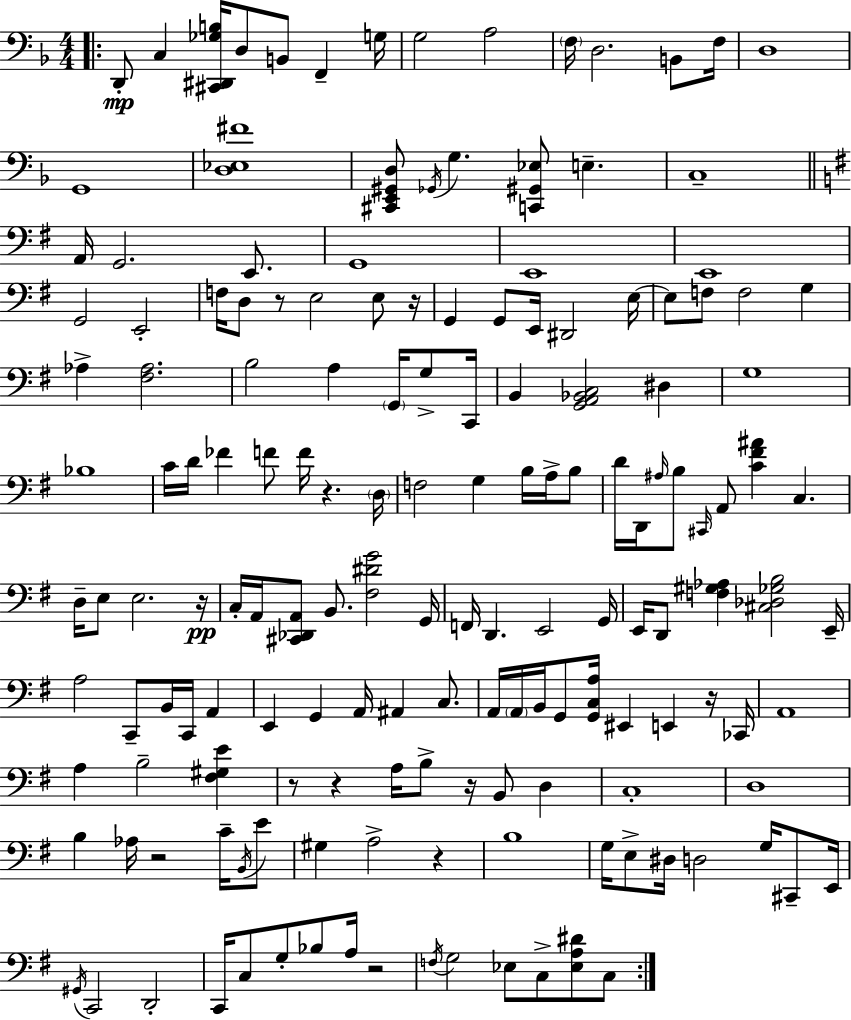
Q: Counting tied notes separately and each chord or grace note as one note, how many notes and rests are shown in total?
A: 160